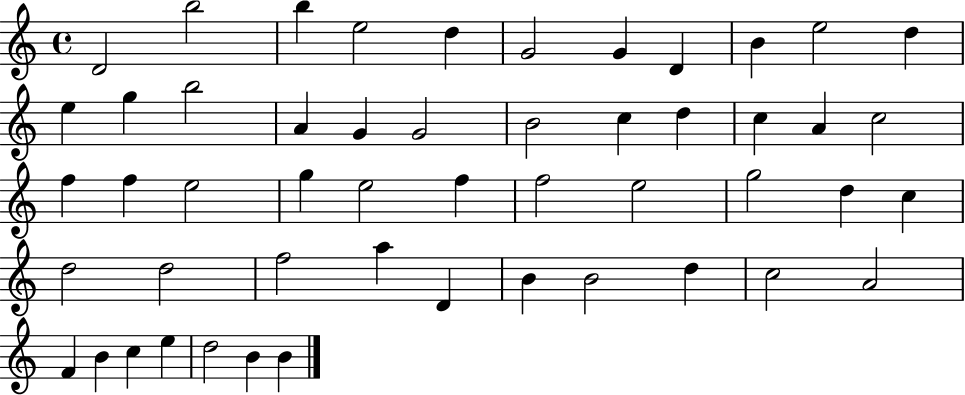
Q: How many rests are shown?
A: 0